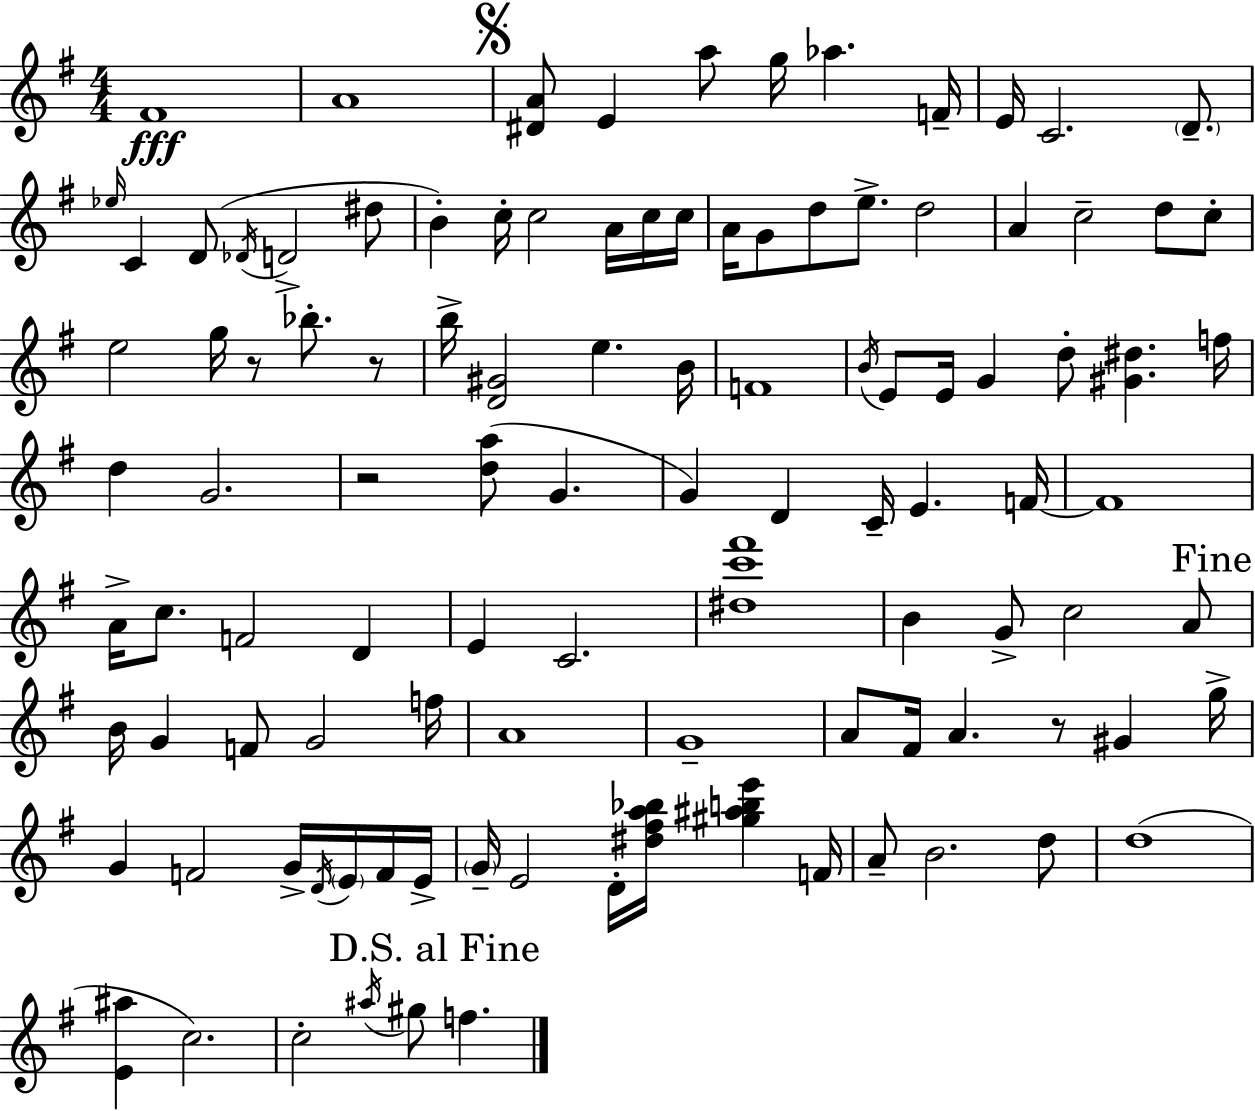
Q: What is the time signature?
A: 4/4